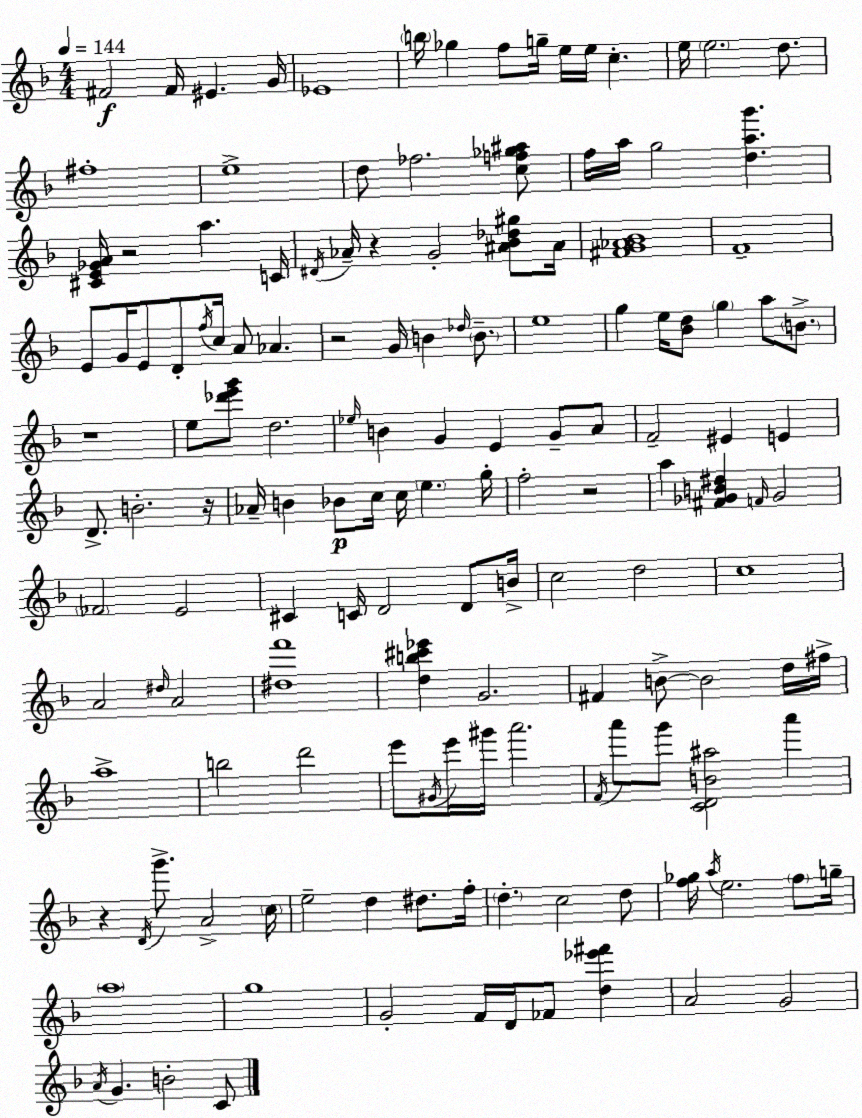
X:1
T:
M:4/4
L:1/8
Q:1/4=144
K:Dm
!f!^F4 ^F/2 ^E3 G/2 | _E8 | =b/2 _g2 f !tenuto!=g/2 e/2 e/2 .c3 | e/2 e6 d3/2 |
.^f8 | !accent!e8 | d _f6 [c=f_g^a] | f/2 a/2 g4 [dag']3 |
[^CE_GA]/2 z4 a3 =C/2 | {/^D/2} !tenuto!_A/2 z2 .G4 [^AB_d^g] ^A/2 | [^FG_AB]8 | !tenuto!F8 |
E G/2 E .D {/f/2} c/2 A _A3 | z4 G/2 =B2 {_d/2} !tenuto!=B3/2 | e8 | g2 e/2 [Bd] g2 a !accent!=B3/2 |
z8 | e [_d'e'g'] =d6 | {_e/2} =B2 G2 =E2 !tenuto!G A | !tenuto!F4 ^E2 =E2 |
!accent!D3/2 .=B6 z/2 | !tenuto!_A/2 =B2 !p!_B c/2 c/2 e3 .g/2 | .f4 z4 | a2 [^F_G=B^d]2 {=F/2} _G4 |
_F4 E4 | ^C2 =C/2 D4 D !accent!=B/2 | c4 d4 | c8 |
A4 {^d/2} A4 | [^df']8 | [d=b^c'_e']2 G6 | ^F2 !accent!=B- =B4 d/2 !accent!^f/2 |
!accent!a8 | =b4 d'4 | e' {/^G/2} e'/2 ^g'/2 a'6 | {/F/2} a' g' [CD=B^a]4 =a'2 |
z2 {/D/2} !accent!g'3/2 !accent!A4 c/2 | !tenuto!e4 d2 ^d3/2 .f/2 | .d3 c4 d | [f_g]/2 {/a/2} e6 f !tenuto!=g/2 |
a8 | g8 | .G4 F/2 D/2 _F [d_e'^f']2 | A4 G4 |
{/A/2} G3 .=B4 C |]